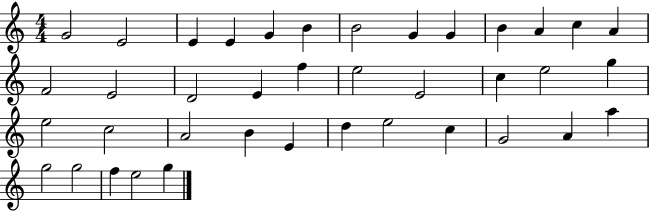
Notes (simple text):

G4/h E4/h E4/q E4/q G4/q B4/q B4/h G4/q G4/q B4/q A4/q C5/q A4/q F4/h E4/h D4/h E4/q F5/q E5/h E4/h C5/q E5/h G5/q E5/h C5/h A4/h B4/q E4/q D5/q E5/h C5/q G4/h A4/q A5/q G5/h G5/h F5/q E5/h G5/q